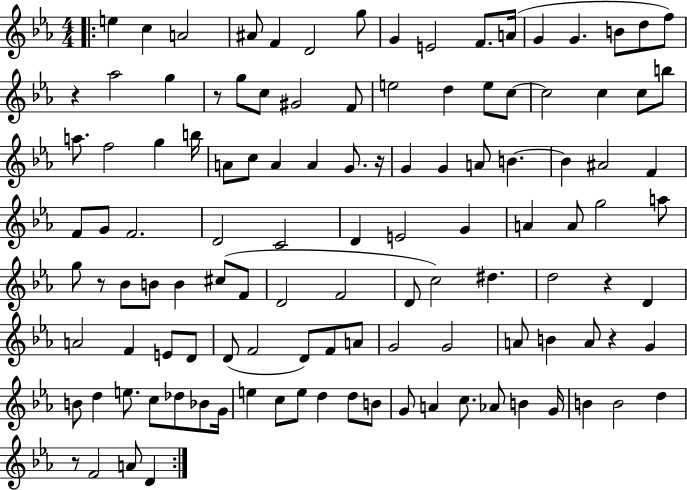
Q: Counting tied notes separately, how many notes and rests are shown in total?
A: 118